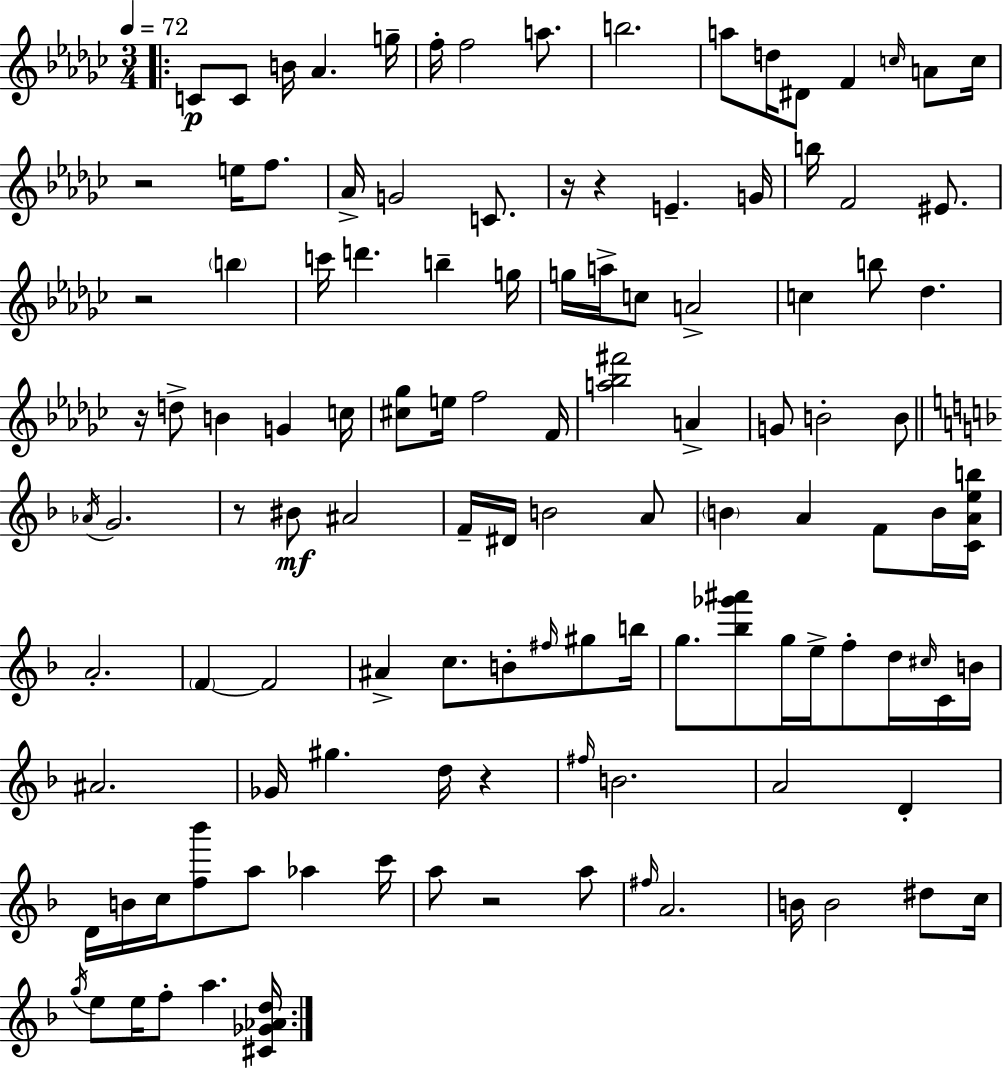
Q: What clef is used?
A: treble